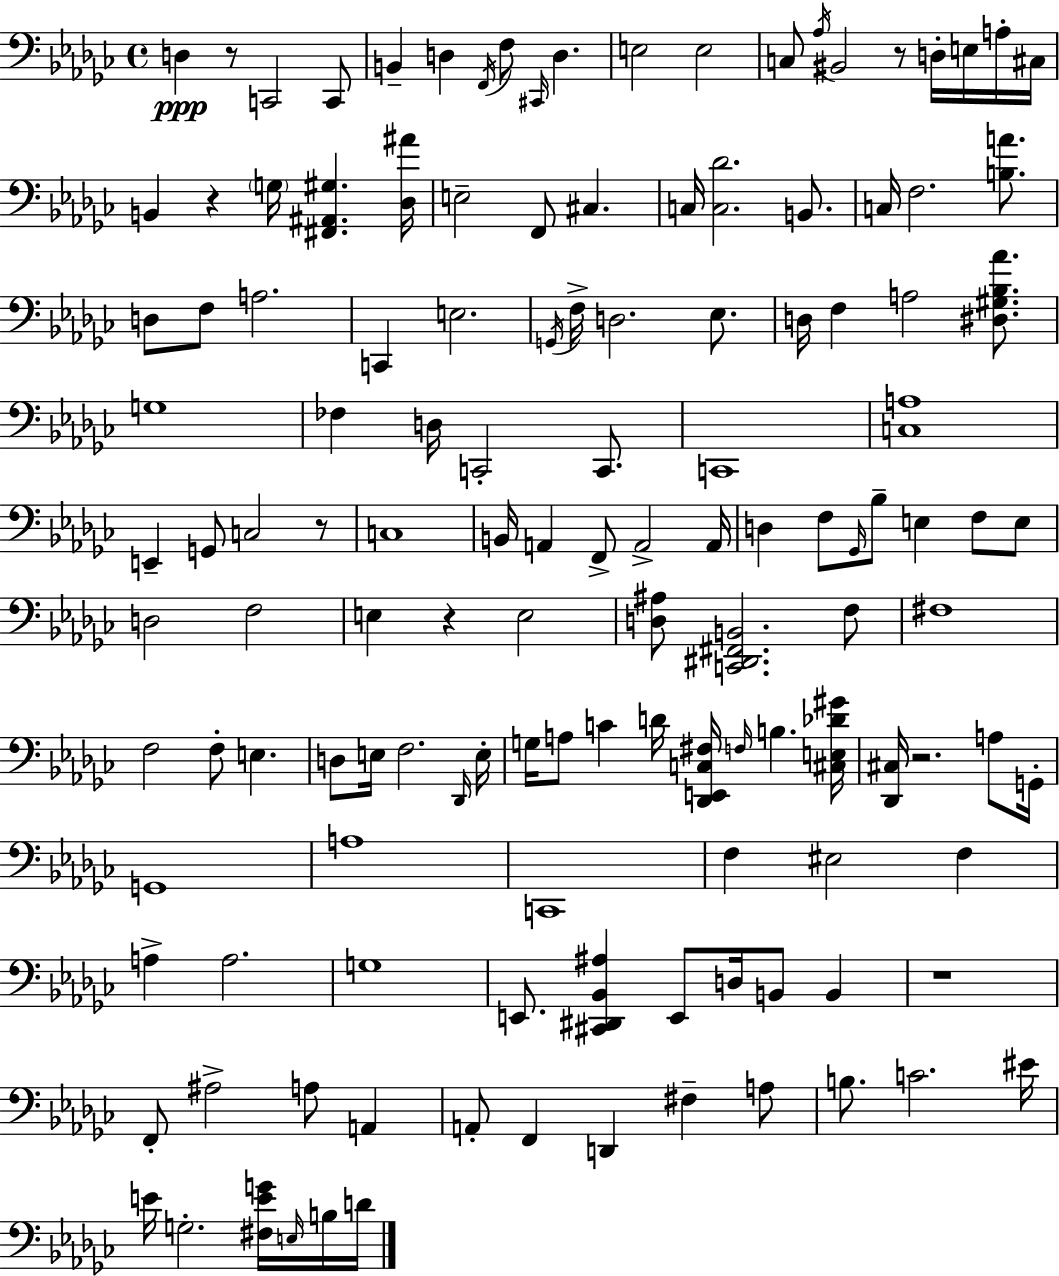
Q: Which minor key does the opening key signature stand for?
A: Eb minor